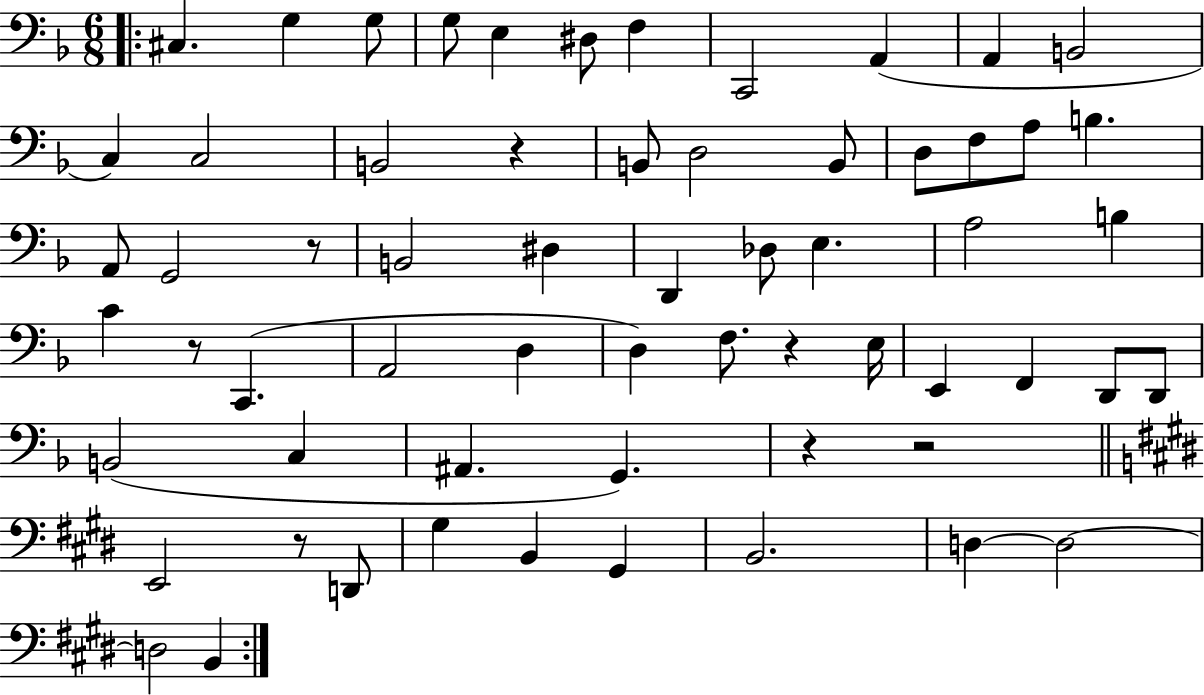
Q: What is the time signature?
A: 6/8